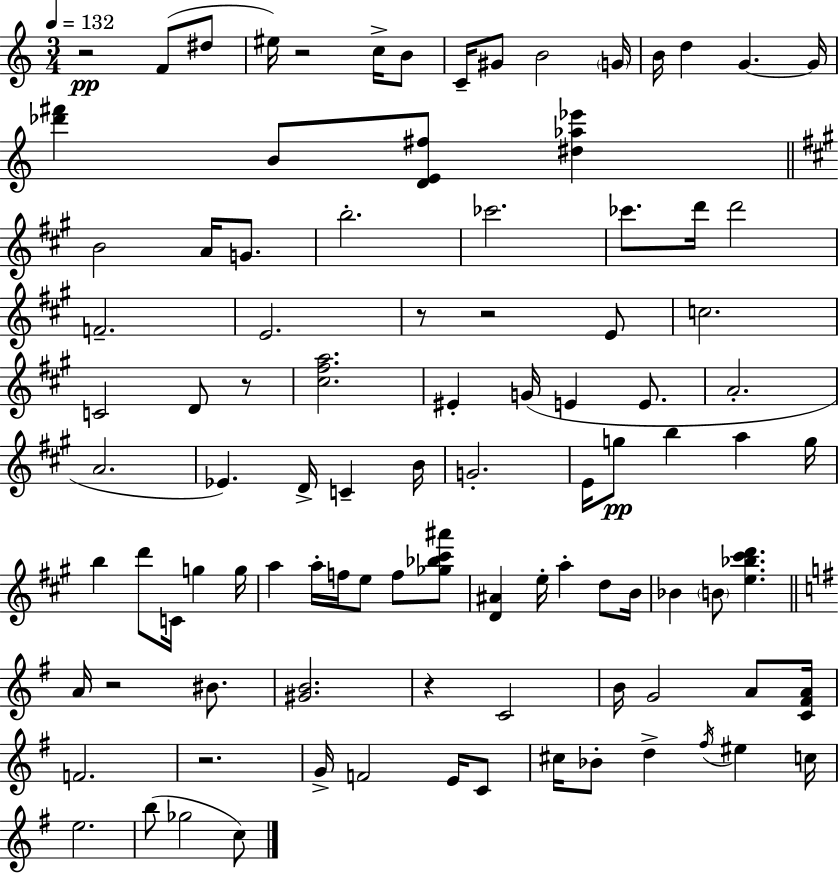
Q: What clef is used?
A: treble